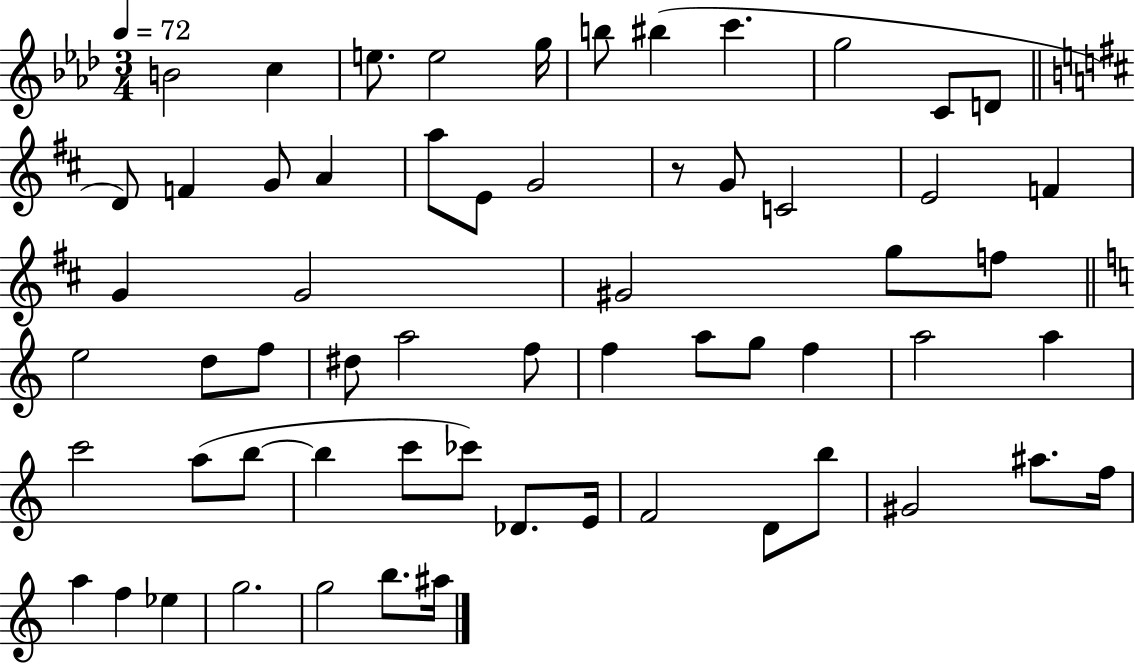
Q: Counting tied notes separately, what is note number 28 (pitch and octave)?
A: E5